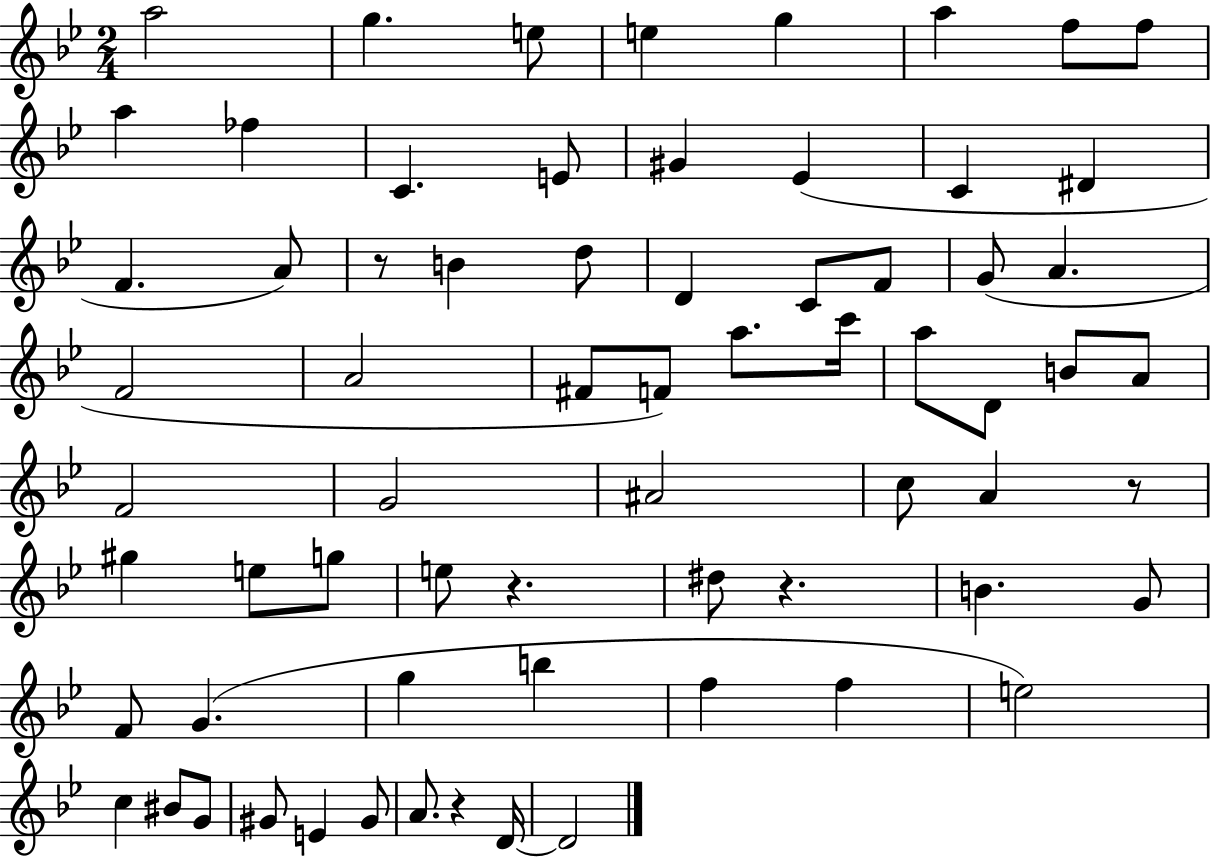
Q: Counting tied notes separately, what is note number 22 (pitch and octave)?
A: C4